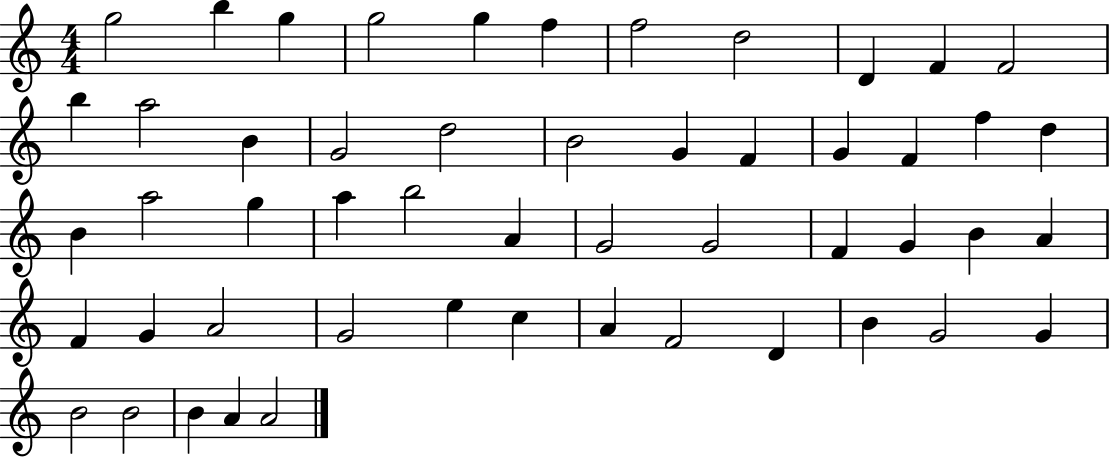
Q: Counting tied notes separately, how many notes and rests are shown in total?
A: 52